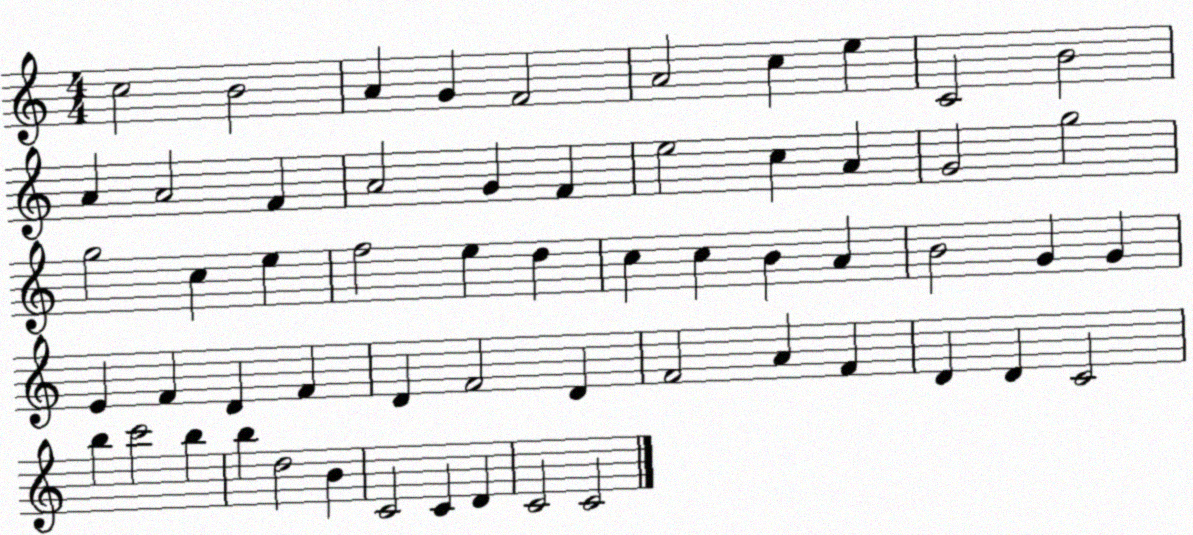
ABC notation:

X:1
T:
M:4/4
L:1/8
K:C
c4 B4 | A2 G2 F4 | A4 c2 e2 | C4 B4 |
A2 A4 F2 | A4 G2 F2 | e4 c2 A2 | G4 g4 |
g4 c2 e2 | f4 e2 d2 | c2 c2 B2 A2 | B4 G2 G2 |
E2 F2 D2 F2 | D2 F4 D2 | F4 A2 F2 | D2 D2 C4 |
b2 c'4 b2 | b2 d4 B2 | C4 C2 D2 | C4 C4 |]